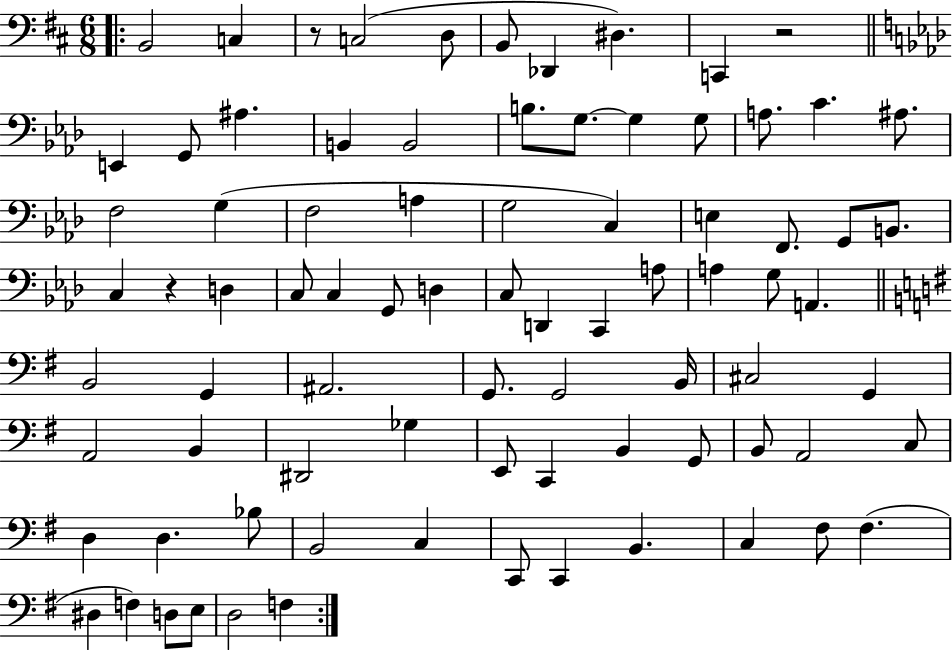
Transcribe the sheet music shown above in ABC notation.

X:1
T:
M:6/8
L:1/8
K:D clef=bass
|: B,,4 =C,2 | z (=C,4 D, | B,, _D,,2 ^D,3) | =C,,2 z4 ||
K:Ab clef=bass
=E,,2 G,, ^A,3 | =B,,2 =B,,4 | =B,3/2 G,3/2- G,2 G, | =A,3/2 C3 ^A,3/2 |
F,4 (G,2 | F,4 =A,2 | G,4 C,2) | =E,2 F,,3/2 G,, =B,,3/2 |
C,2 z2 =D,2 | C, C,2 G,, =D,2 | C, =D,,2 C,,2 =A, | =A,2 G, =A,,3 ||
K:G clef=bass
B,,4 G,,2 | ^A,,6 | G,,3/2 G,,4 B,,/2 | ^C,4 G,,2 |
A,,4 B,,2 | ^D,,4 _G,2 | E,, C,,2 B,,2 G,, | B,, A,,4 C, |
D,2 D,3 _B, | B,,4 C,2 | C,, C,,2 B,,3 | C,2 F, (F,3 |
^D,2 =F,2) =D, E, | D,4 =F,2 :|